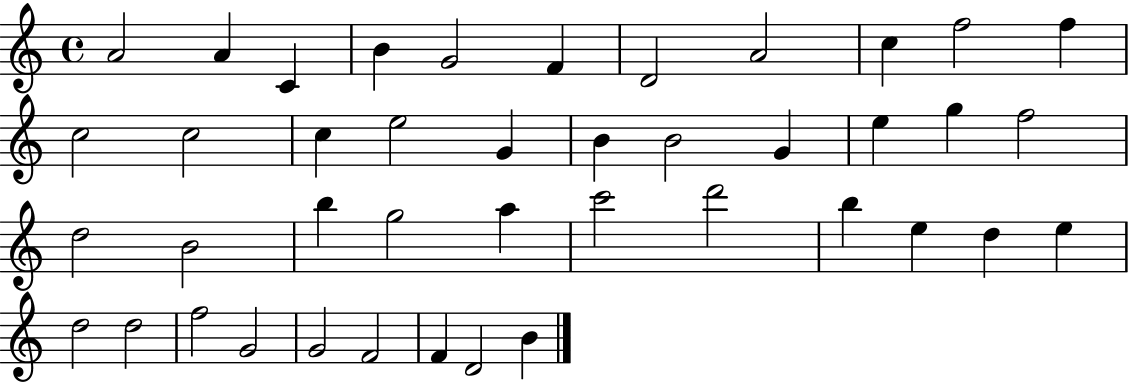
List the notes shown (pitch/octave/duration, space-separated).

A4/h A4/q C4/q B4/q G4/h F4/q D4/h A4/h C5/q F5/h F5/q C5/h C5/h C5/q E5/h G4/q B4/q B4/h G4/q E5/q G5/q F5/h D5/h B4/h B5/q G5/h A5/q C6/h D6/h B5/q E5/q D5/q E5/q D5/h D5/h F5/h G4/h G4/h F4/h F4/q D4/h B4/q